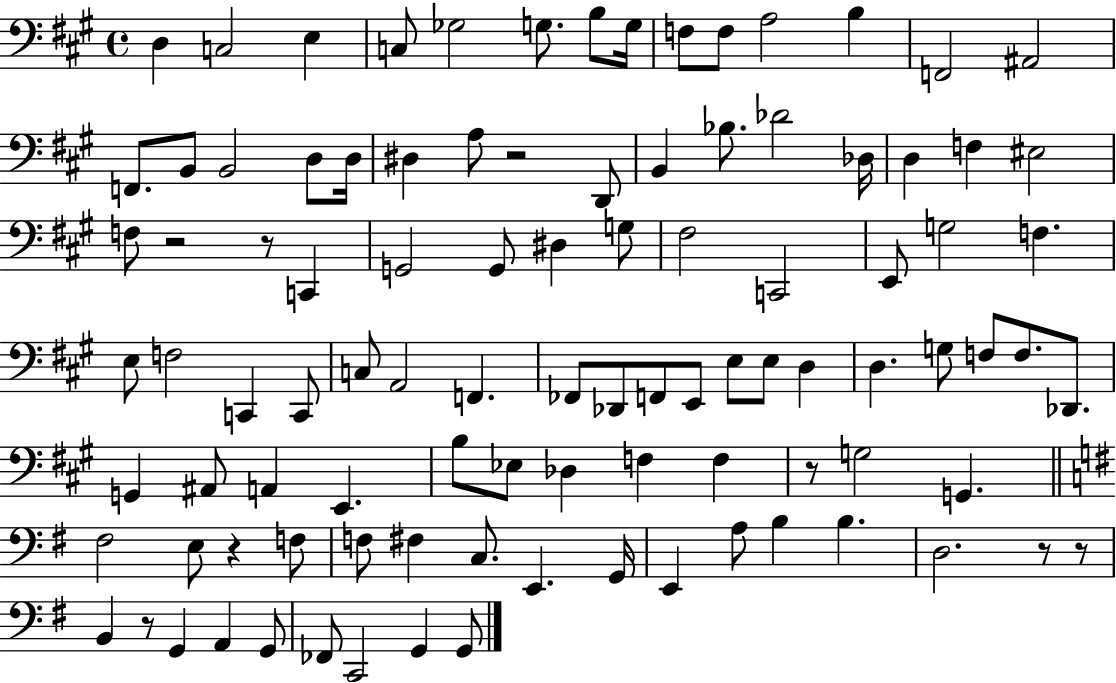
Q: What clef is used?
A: bass